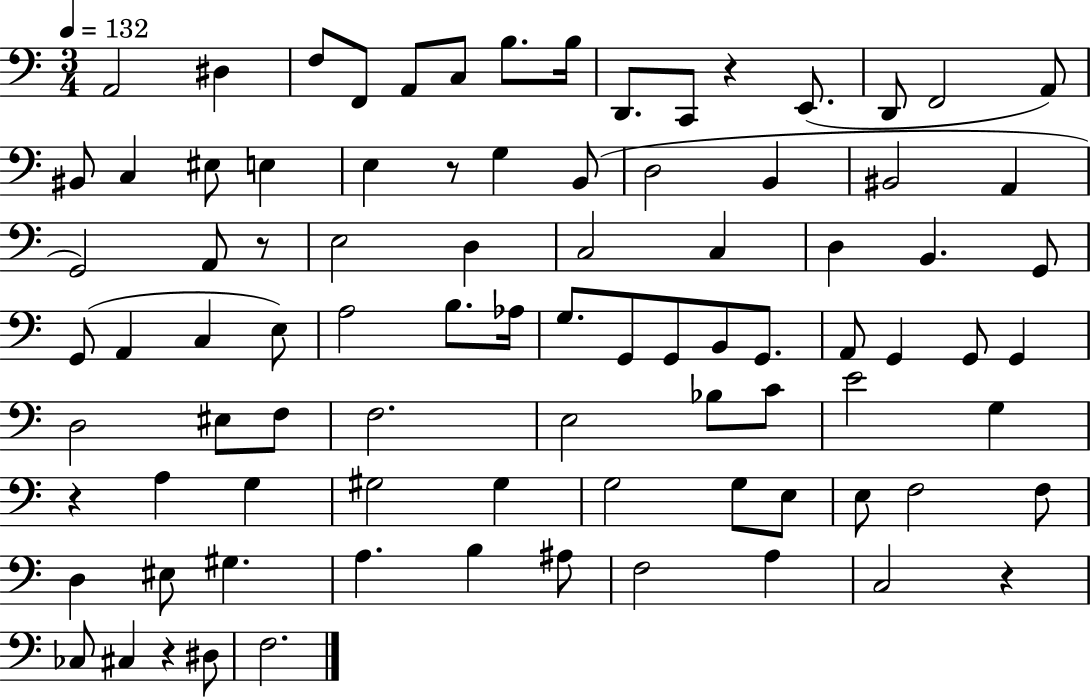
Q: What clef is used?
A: bass